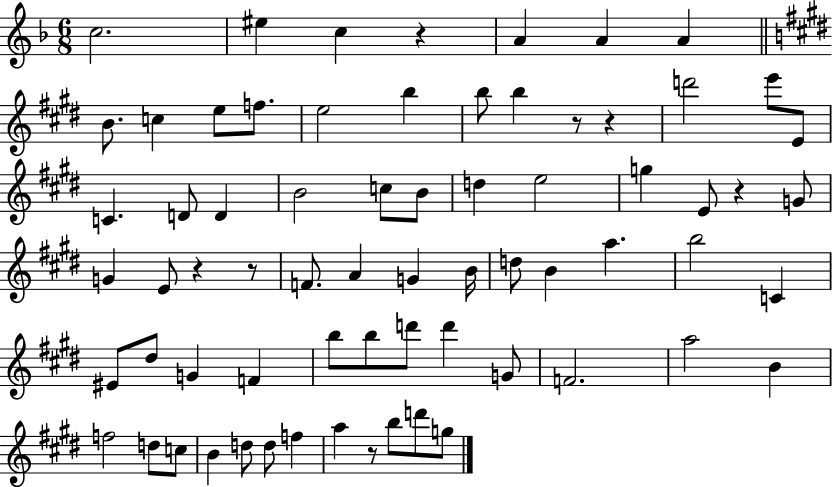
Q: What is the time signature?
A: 6/8